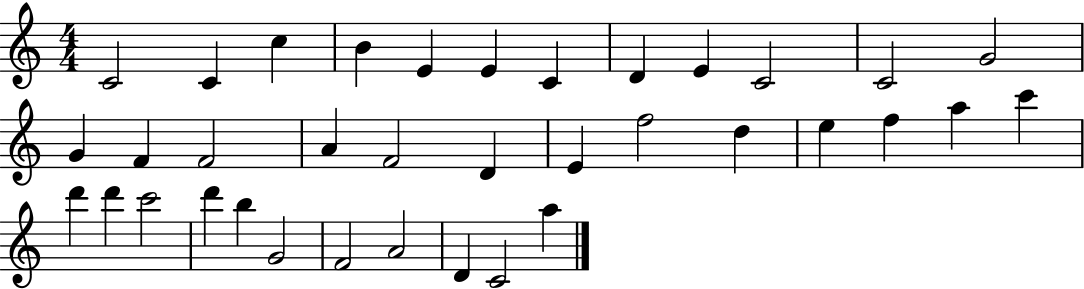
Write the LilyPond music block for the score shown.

{
  \clef treble
  \numericTimeSignature
  \time 4/4
  \key c \major
  c'2 c'4 c''4 | b'4 e'4 e'4 c'4 | d'4 e'4 c'2 | c'2 g'2 | \break g'4 f'4 f'2 | a'4 f'2 d'4 | e'4 f''2 d''4 | e''4 f''4 a''4 c'''4 | \break d'''4 d'''4 c'''2 | d'''4 b''4 g'2 | f'2 a'2 | d'4 c'2 a''4 | \break \bar "|."
}